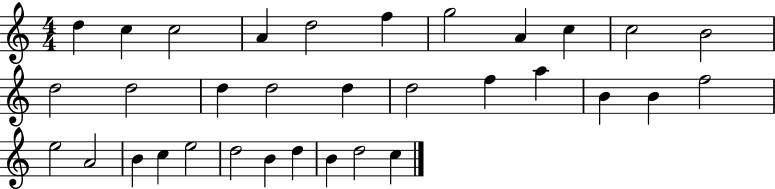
{
  \clef treble
  \numericTimeSignature
  \time 4/4
  \key c \major
  d''4 c''4 c''2 | a'4 d''2 f''4 | g''2 a'4 c''4 | c''2 b'2 | \break d''2 d''2 | d''4 d''2 d''4 | d''2 f''4 a''4 | b'4 b'4 f''2 | \break e''2 a'2 | b'4 c''4 e''2 | d''2 b'4 d''4 | b'4 d''2 c''4 | \break \bar "|."
}